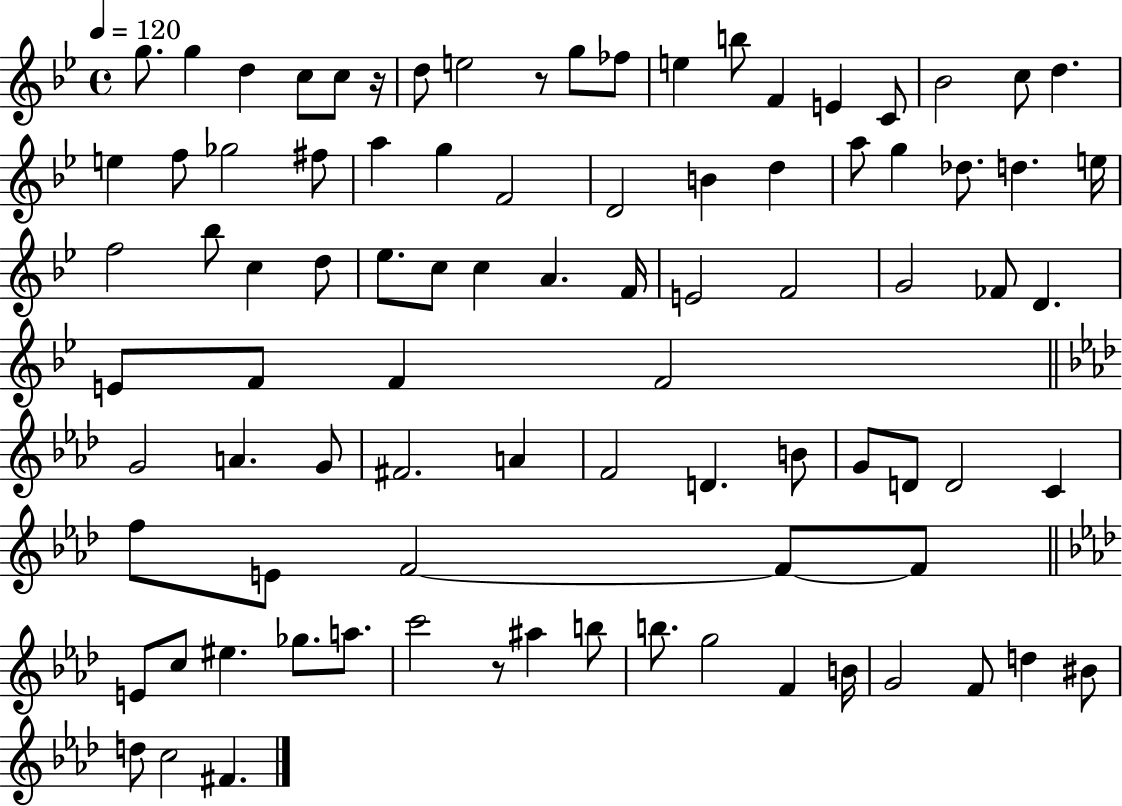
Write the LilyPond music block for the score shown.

{
  \clef treble
  \time 4/4
  \defaultTimeSignature
  \key bes \major
  \tempo 4 = 120
  g''8. g''4 d''4 c''8 c''8 r16 | d''8 e''2 r8 g''8 fes''8 | e''4 b''8 f'4 e'4 c'8 | bes'2 c''8 d''4. | \break e''4 f''8 ges''2 fis''8 | a''4 g''4 f'2 | d'2 b'4 d''4 | a''8 g''4 des''8. d''4. e''16 | \break f''2 bes''8 c''4 d''8 | ees''8. c''8 c''4 a'4. f'16 | e'2 f'2 | g'2 fes'8 d'4. | \break e'8 f'8 f'4 f'2 | \bar "||" \break \key aes \major g'2 a'4. g'8 | fis'2. a'4 | f'2 d'4. b'8 | g'8 d'8 d'2 c'4 | \break f''8 e'8 f'2~ f'8~ f'8 | \bar "||" \break \key f \minor e'8 c''8 eis''4. ges''8. a''8. | c'''2 r8 ais''4 b''8 | b''8. g''2 f'4 b'16 | g'2 f'8 d''4 bis'8 | \break d''8 c''2 fis'4. | \bar "|."
}